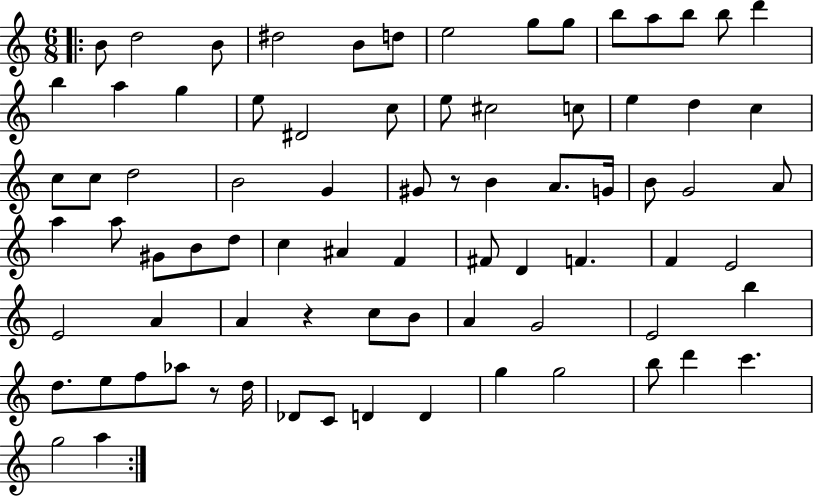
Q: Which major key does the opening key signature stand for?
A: C major